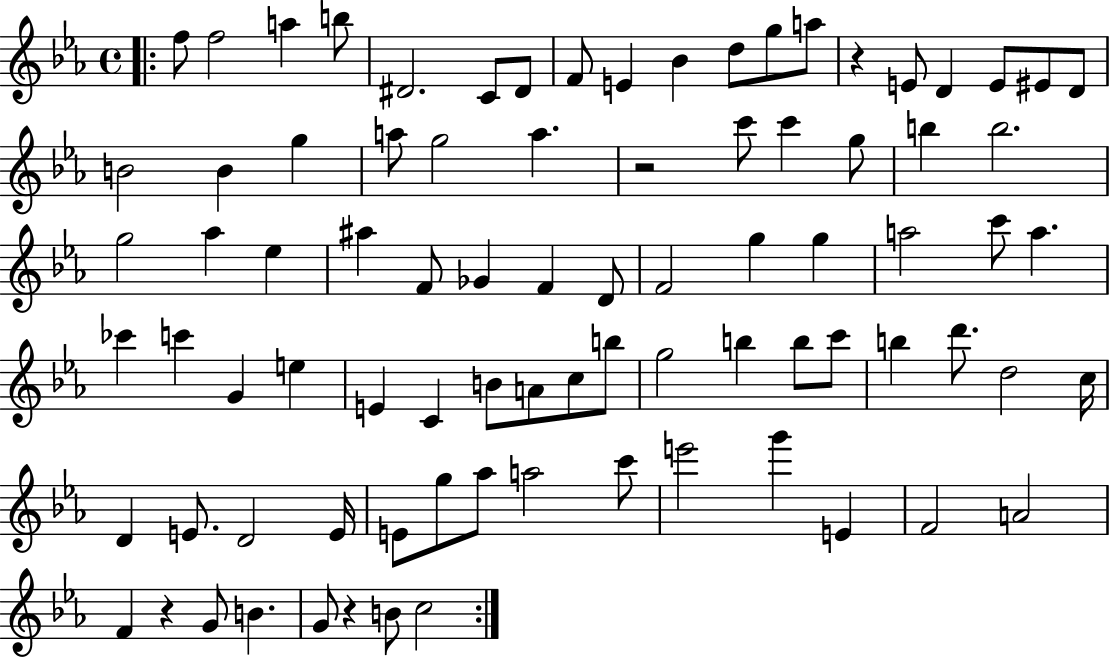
{
  \clef treble
  \time 4/4
  \defaultTimeSignature
  \key ees \major
  \repeat volta 2 { \bar ".|:" f''8 f''2 a''4 b''8 | dis'2. c'8 dis'8 | f'8 e'4 bes'4 d''8 g''8 a''8 | r4 e'8 d'4 e'8 eis'8 d'8 | \break b'2 b'4 g''4 | a''8 g''2 a''4. | r2 c'''8 c'''4 g''8 | b''4 b''2. | \break g''2 aes''4 ees''4 | ais''4 f'8 ges'4 f'4 d'8 | f'2 g''4 g''4 | a''2 c'''8 a''4. | \break ces'''4 c'''4 g'4 e''4 | e'4 c'4 b'8 a'8 c''8 b''8 | g''2 b''4 b''8 c'''8 | b''4 d'''8. d''2 c''16 | \break d'4 e'8. d'2 e'16 | e'8 g''8 aes''8 a''2 c'''8 | e'''2 g'''4 e'4 | f'2 a'2 | \break f'4 r4 g'8 b'4. | g'8 r4 b'8 c''2 | }
}